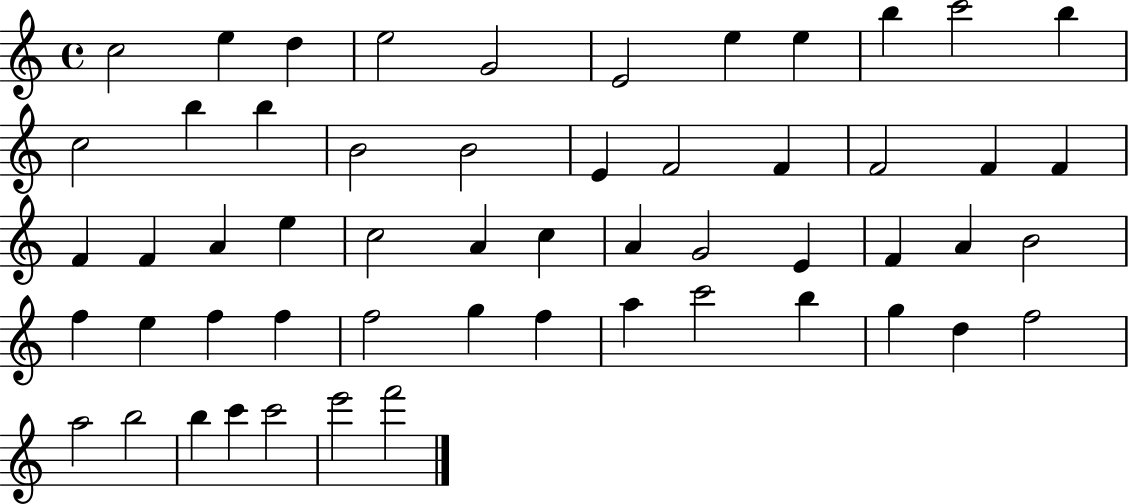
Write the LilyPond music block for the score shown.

{
  \clef treble
  \time 4/4
  \defaultTimeSignature
  \key c \major
  c''2 e''4 d''4 | e''2 g'2 | e'2 e''4 e''4 | b''4 c'''2 b''4 | \break c''2 b''4 b''4 | b'2 b'2 | e'4 f'2 f'4 | f'2 f'4 f'4 | \break f'4 f'4 a'4 e''4 | c''2 a'4 c''4 | a'4 g'2 e'4 | f'4 a'4 b'2 | \break f''4 e''4 f''4 f''4 | f''2 g''4 f''4 | a''4 c'''2 b''4 | g''4 d''4 f''2 | \break a''2 b''2 | b''4 c'''4 c'''2 | e'''2 f'''2 | \bar "|."
}